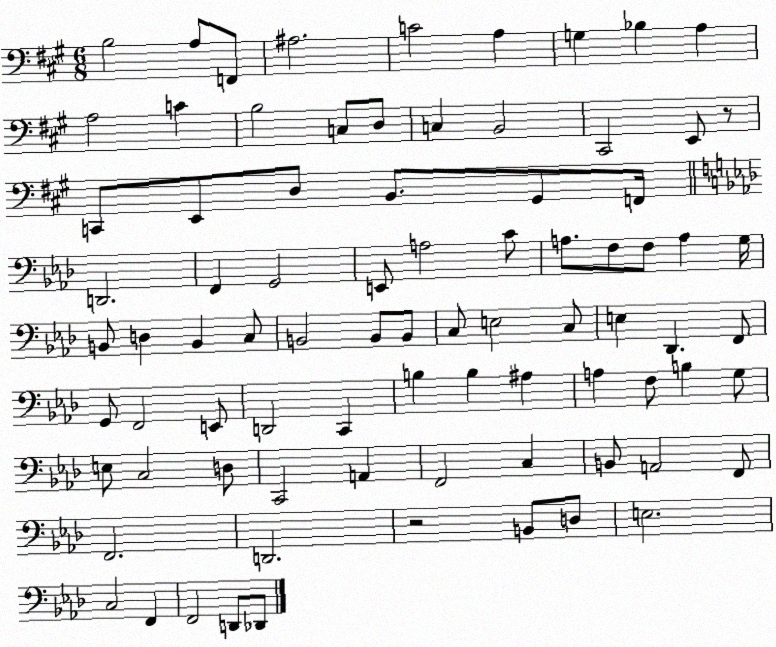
X:1
T:
M:6/8
L:1/8
K:A clef=bass
B,4 A, =F,, | ^A,6 | =C4 A,2 | =G,2 _B,2 A,2 |
A,4 =C2 | B,4 =C, D, | =C,2 B,,4 | C,,4 E,, z |
=C,, E,, D, B,,3/2 G,, =F,,/2 ||
K:Ab clef=bass
=D,,6 | F,,2 G,,4 | =E,, =A,4 C | =A,3/2 F, F, =A,2 G,/2 |
=B,, =D,2 =B,,2 C, | =B,,4 =B,, =B,, | C, =E,4 C, | =E,2 D,,3 F,, |
G,, F,,4 =E,, | =D,,4 C,,2 | =B,2 =B,2 ^A,2 | =A,2 F, =B,2 G, |
=E, C,4 =D, | C,,4 =A,,2 | F,,4 C,2 | =B,, =A,,4 F,, |
F,,6 | =D,,6 | z4 =B,, =D, | =E,6 |
C,4 F,,2 | F,,4 =D,, _D,, |]